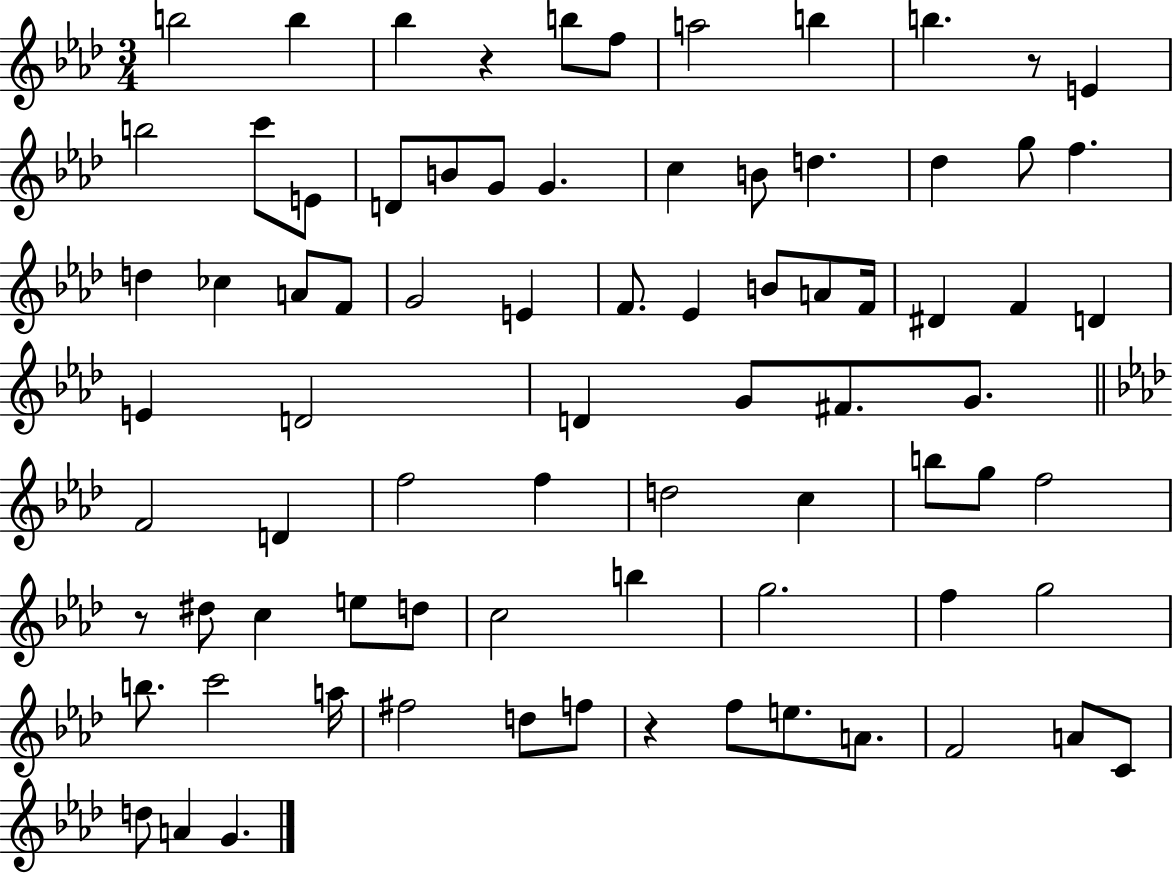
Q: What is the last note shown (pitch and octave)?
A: G4